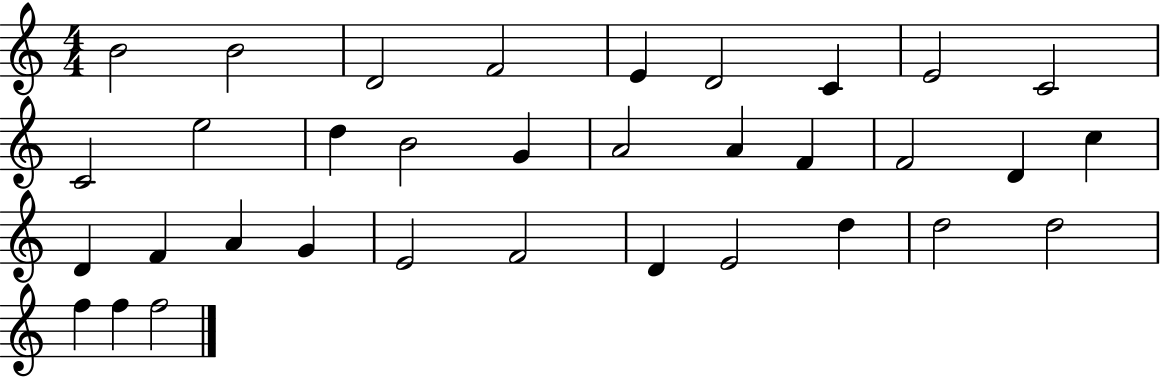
B4/h B4/h D4/h F4/h E4/q D4/h C4/q E4/h C4/h C4/h E5/h D5/q B4/h G4/q A4/h A4/q F4/q F4/h D4/q C5/q D4/q F4/q A4/q G4/q E4/h F4/h D4/q E4/h D5/q D5/h D5/h F5/q F5/q F5/h